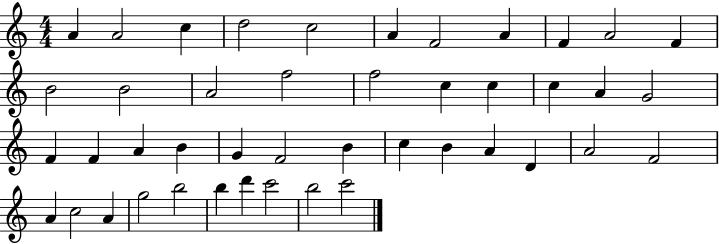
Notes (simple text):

A4/q A4/h C5/q D5/h C5/h A4/q F4/h A4/q F4/q A4/h F4/q B4/h B4/h A4/h F5/h F5/h C5/q C5/q C5/q A4/q G4/h F4/q F4/q A4/q B4/q G4/q F4/h B4/q C5/q B4/q A4/q D4/q A4/h F4/h A4/q C5/h A4/q G5/h B5/h B5/q D6/q C6/h B5/h C6/h